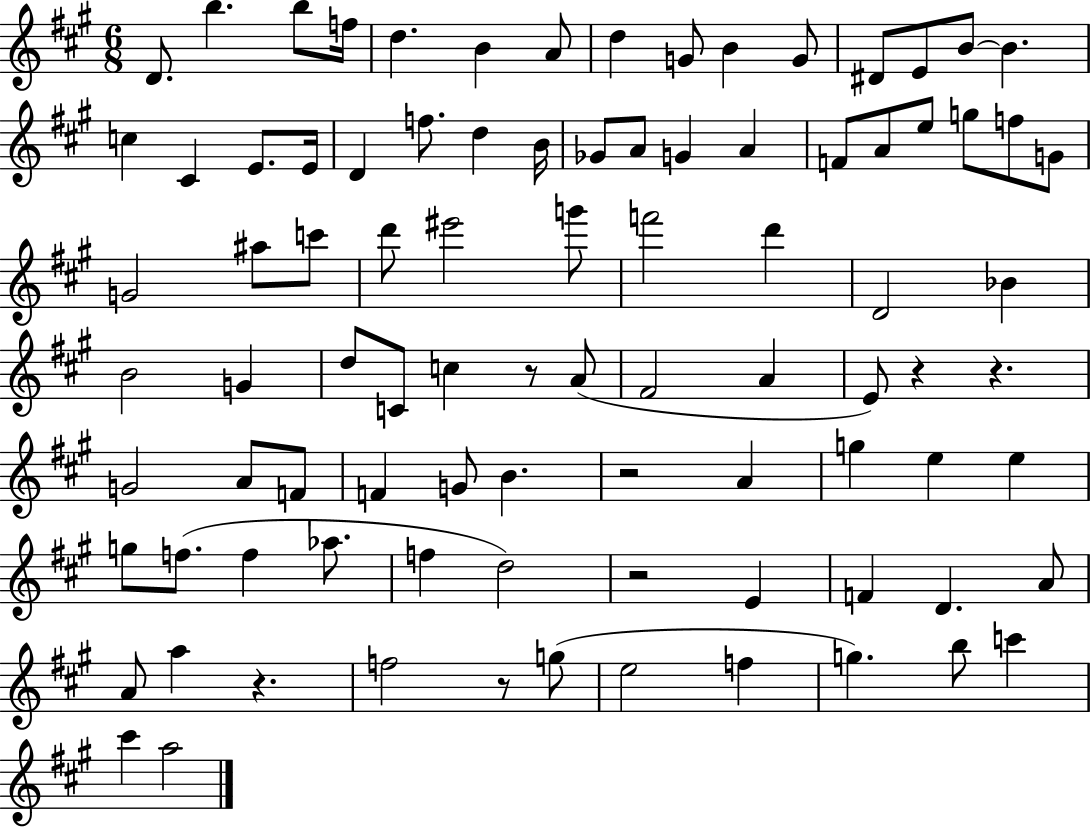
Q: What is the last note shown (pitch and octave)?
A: A5